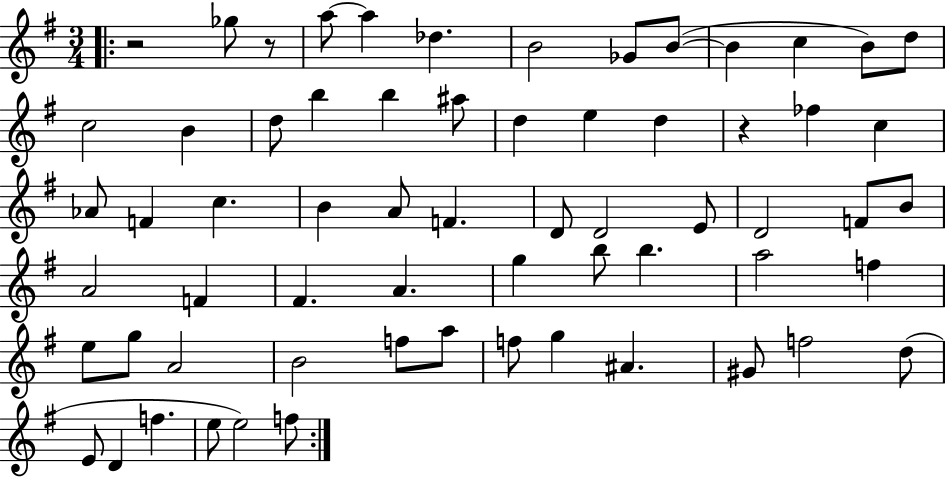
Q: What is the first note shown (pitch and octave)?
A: Gb5